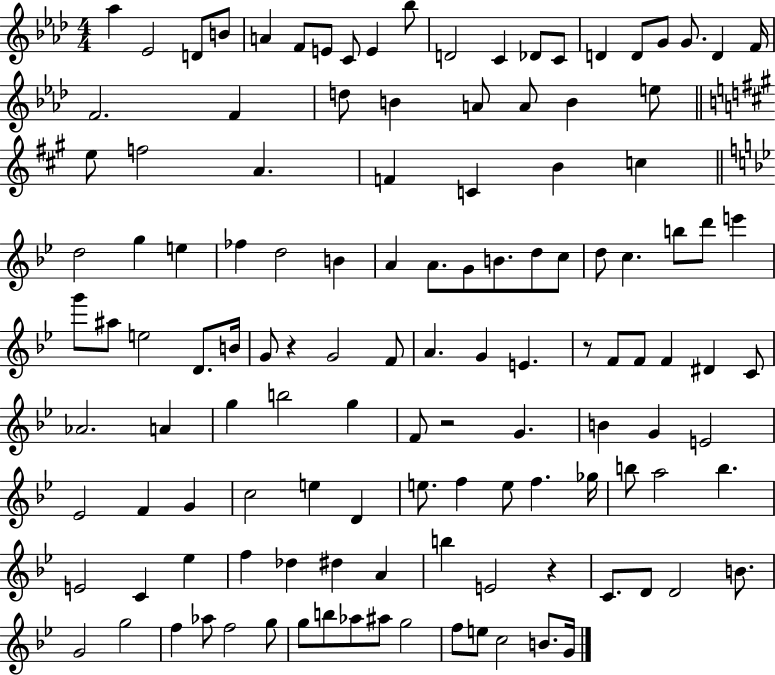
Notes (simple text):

Ab5/q Eb4/h D4/e B4/e A4/q F4/e E4/e C4/e E4/q Bb5/e D4/h C4/q Db4/e C4/e D4/q D4/e G4/e G4/e. D4/q F4/s F4/h. F4/q D5/e B4/q A4/e A4/e B4/q E5/e E5/e F5/h A4/q. F4/q C4/q B4/q C5/q D5/h G5/q E5/q Fb5/q D5/h B4/q A4/q A4/e. G4/e B4/e. D5/e C5/e D5/e C5/q. B5/e D6/e E6/q G6/e A#5/e E5/h D4/e. B4/s G4/e R/q G4/h F4/e A4/q. G4/q E4/q. R/e F4/e F4/e F4/q D#4/q C4/e Ab4/h. A4/q G5/q B5/h G5/q F4/e R/h G4/q. B4/q G4/q E4/h Eb4/h F4/q G4/q C5/h E5/q D4/q E5/e. F5/q E5/e F5/q. Gb5/s B5/e A5/h B5/q. E4/h C4/q Eb5/q F5/q Db5/q D#5/q A4/q B5/q E4/h R/q C4/e. D4/e D4/h B4/e. G4/h G5/h F5/q Ab5/e F5/h G5/e G5/e B5/e Ab5/e A#5/e G5/h F5/e E5/e C5/h B4/e. G4/s